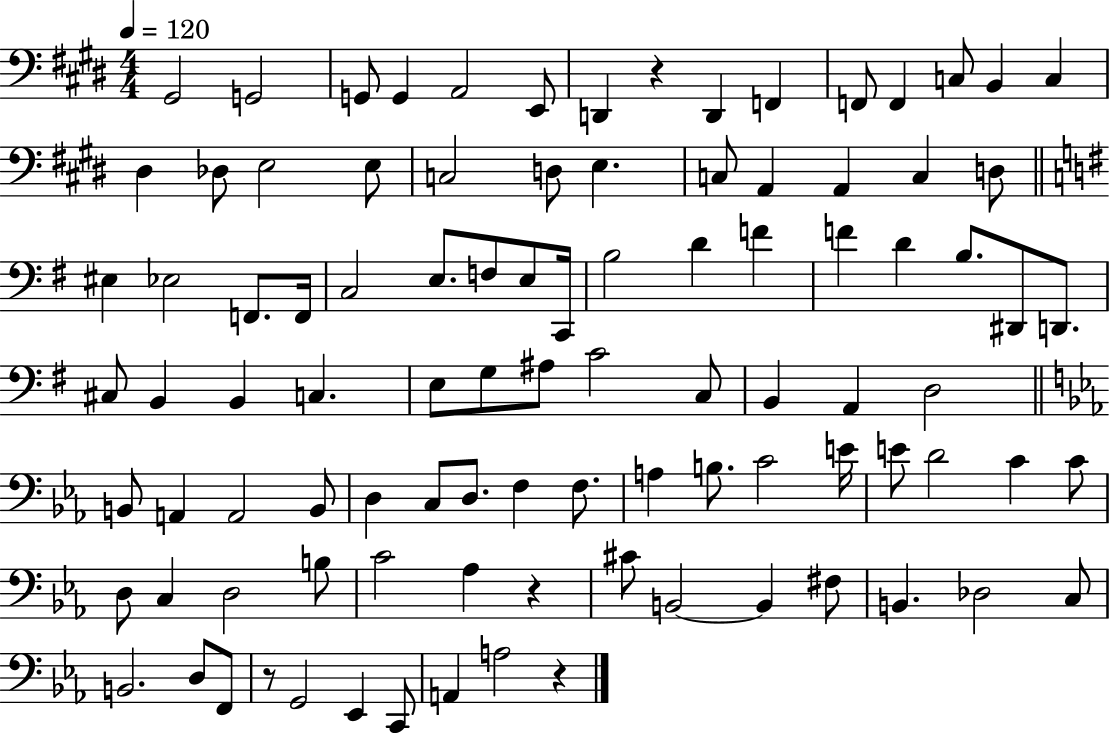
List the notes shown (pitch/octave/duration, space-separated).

G#2/h G2/h G2/e G2/q A2/h E2/e D2/q R/q D2/q F2/q F2/e F2/q C3/e B2/q C3/q D#3/q Db3/e E3/h E3/e C3/h D3/e E3/q. C3/e A2/q A2/q C3/q D3/e E#3/q Eb3/h F2/e. F2/s C3/h E3/e. F3/e E3/e C2/s B3/h D4/q F4/q F4/q D4/q B3/e. D#2/e D2/e. C#3/e B2/q B2/q C3/q. E3/e G3/e A#3/e C4/h C3/e B2/q A2/q D3/h B2/e A2/q A2/h B2/e D3/q C3/e D3/e. F3/q F3/e. A3/q B3/e. C4/h E4/s E4/e D4/h C4/q C4/e D3/e C3/q D3/h B3/e C4/h Ab3/q R/q C#4/e B2/h B2/q F#3/e B2/q. Db3/h C3/e B2/h. D3/e F2/e R/e G2/h Eb2/q C2/e A2/q A3/h R/q